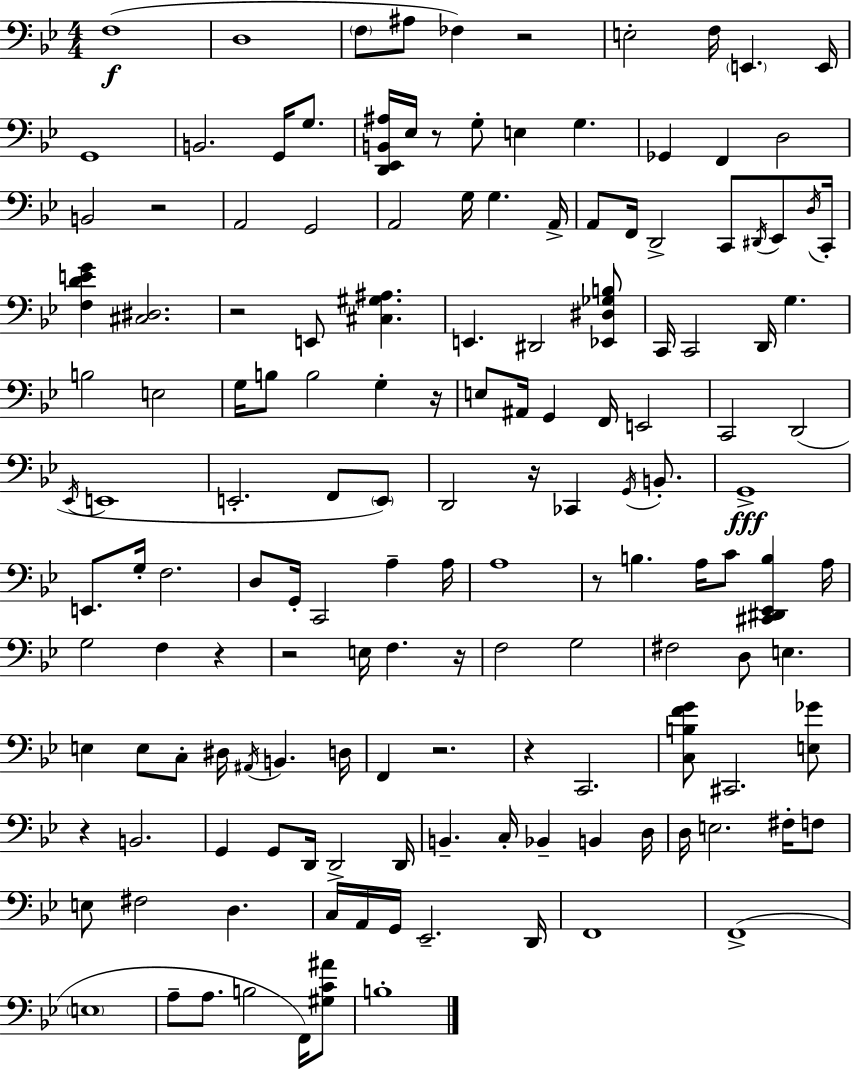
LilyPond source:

{
  \clef bass
  \numericTimeSignature
  \time 4/4
  \key bes \major
  f1(\f | d1 | \parenthesize f8 ais8 fes4) r2 | e2-. f16 \parenthesize e,4. e,16 | \break g,1 | b,2. g,16 g8. | <d, ees, b, ais>16 ees16 r8 g8-. e4 g4. | ges,4 f,4 d2 | \break b,2 r2 | a,2 g,2 | a,2 g16 g4. a,16-> | a,8 f,16 d,2-> c,8 \acciaccatura { dis,16 } ees,8 \acciaccatura { d16 } c,16-. | \break <f d' e' g'>4 <cis dis>2. | r2 e,8 <cis gis ais>4. | e,4. dis,2 <ees, dis ges b>8 | c,16 c,2 d,16 g4. | \break b2 e2 | g16 b8 b2 g4-. r16 | e8 ais,16 g,4 f,16 e,2 | c,2 d,2( | \break \acciaccatura { ees,16 } e,1 | e,2.-. f,8 \parenthesize e,8) | d,2 r16 ces,4 \acciaccatura { g,16 } b,8.-. | g,1->\fff | \break e,8. g16-. f2. | d8 g,16-. c,2 a4-- a16 | a1 | r8 b4. a16 c'8 <cis, dis, ees, b>4 a16 | \break g2 f4 r4 | r2 e16 f4. r16 | f2 g2 | fis2 d8 e4. | \break e4 e8 c8-. dis16 \acciaccatura { ais,16 } b,4. d16 | f,4 r2. | r4 c,2. | <c b f' g'>8 cis,2. <e ges'>8 | \break r4 b,2. | g,4 g,8 d,16 d,2-> d,16 | b,4.-- c16-. bes,4-- b,4 d16 | d16 e2. fis16-. f8 | \break e8 fis2 d4. | c16 a,16 g,16 ees,2.-- d,16 | f,1 | f,1->( | \break \parenthesize e1 | a8-- a8. b2 f,16) <gis c' ais'>8 | b1-. | \bar "|."
}